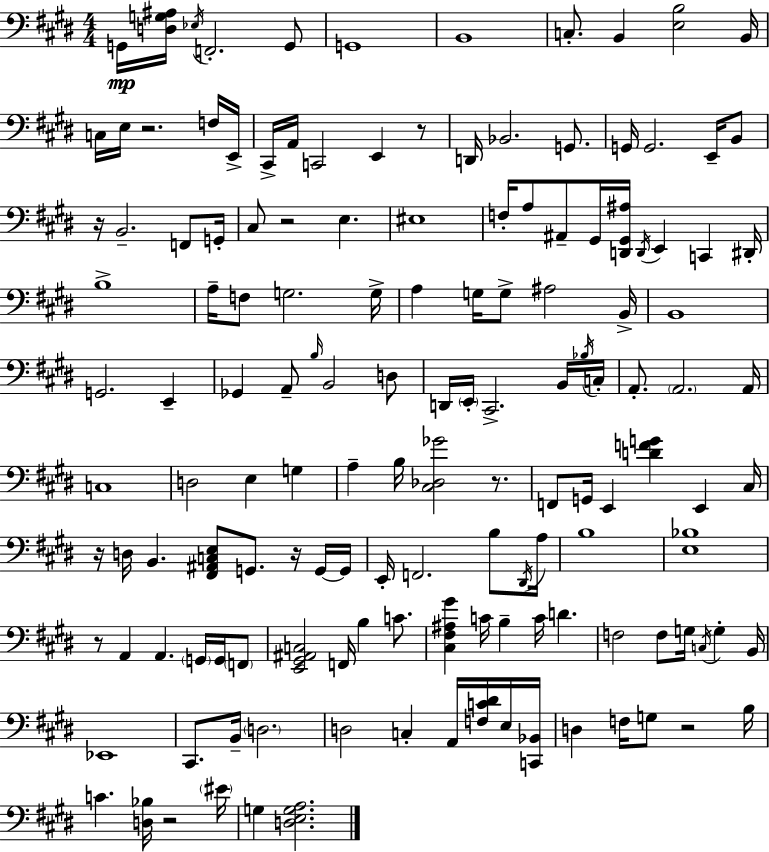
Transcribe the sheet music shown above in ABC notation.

X:1
T:
M:4/4
L:1/8
K:E clef=bass
!mp!=G,,/2 [=D,=G,^A,]/2 {/_E,/2} .=F,,6 =G,, | =G,,8 | B,,8 | .=C,3/2 B,,2 [E,B,]4 B,,/2 |
=C,/2 E,/2 z6 =F,/2 !accent!E,,/2 | !accent!C,,/2 A,,/2 =C,,4 E,,2 z | =D,,/2 _B,,6 =G,,3/2 | =G,,/2 =G,,6 !tenuto!E,,/2 B,, |
z/2 !tenuto!B,,6 =F,, .=G,,/2 | C, z4 E,3 | ^E,8 | .=F,/2 A, !tenuto!^A,, G,,/2 [=D,,G,,^A,]/2 {/=D,,/2} E,,2 =C,,2 .^D,,/2 |
!accent!B,8 | !tenuto!A,/2 =F, =G,6 !accent!=G,/2 | A,2 =G,/2 !accent!=G, ^A,4 !accent!B,,/2 | B,,8 |
=G,,6 !tenuto!E,,2 | _G,,2 !tenuto!A,, {B,/2} B,,4 =D, | =D,,/2 .E,,/2 !accent!C,,6 B,,/2 {/_B,/2} .=C,/2 | .A,,3/2 A,,6 A,,/2 |
=C,8 | =D,4 E,2 =G,2 | !tenuto!A,2 B,/2 [C,_D,_G]4 z3/2 | =F,, =G,,/2 E,,2 [=D=F=G]2 E,,2 C,/2 |
z/2 =D,/2 B,,3 [F,,^A,,=C,E,] =G,,3/2 z/2 =G,,/2- =G,,/2 | .E,,/2 =F,,6 B, {/D,,/2} A,/2 | B,8 | [E,_B,]8 |
z A,,2 A,,3 =G,,/2 =G,,/2 =F,, | [E,,G,,^A,,=C,]4 =F,,/2 B,2 =C3/2 | [C,F,^A,G]2 =C/2 !tenuto!B,2 =C/2 =D3 | =F,4 =F, =G,/2 {/=C,/2} .=G,2 B,,/2 |
_E,,8 | C,,3/2 !tenuto!B,,/2 =D,6 | =D,4 .=C,2 A,,/2 [=F,=C^D]/2 E,/2 [=C,,_B,,]/2 | =D,2 =F,/2 =G, z4 B,/2 |
=C3 [=D,_B,]/2 z4 ^E/2 | =G,2 [=D,E,=G,A,]6 |]